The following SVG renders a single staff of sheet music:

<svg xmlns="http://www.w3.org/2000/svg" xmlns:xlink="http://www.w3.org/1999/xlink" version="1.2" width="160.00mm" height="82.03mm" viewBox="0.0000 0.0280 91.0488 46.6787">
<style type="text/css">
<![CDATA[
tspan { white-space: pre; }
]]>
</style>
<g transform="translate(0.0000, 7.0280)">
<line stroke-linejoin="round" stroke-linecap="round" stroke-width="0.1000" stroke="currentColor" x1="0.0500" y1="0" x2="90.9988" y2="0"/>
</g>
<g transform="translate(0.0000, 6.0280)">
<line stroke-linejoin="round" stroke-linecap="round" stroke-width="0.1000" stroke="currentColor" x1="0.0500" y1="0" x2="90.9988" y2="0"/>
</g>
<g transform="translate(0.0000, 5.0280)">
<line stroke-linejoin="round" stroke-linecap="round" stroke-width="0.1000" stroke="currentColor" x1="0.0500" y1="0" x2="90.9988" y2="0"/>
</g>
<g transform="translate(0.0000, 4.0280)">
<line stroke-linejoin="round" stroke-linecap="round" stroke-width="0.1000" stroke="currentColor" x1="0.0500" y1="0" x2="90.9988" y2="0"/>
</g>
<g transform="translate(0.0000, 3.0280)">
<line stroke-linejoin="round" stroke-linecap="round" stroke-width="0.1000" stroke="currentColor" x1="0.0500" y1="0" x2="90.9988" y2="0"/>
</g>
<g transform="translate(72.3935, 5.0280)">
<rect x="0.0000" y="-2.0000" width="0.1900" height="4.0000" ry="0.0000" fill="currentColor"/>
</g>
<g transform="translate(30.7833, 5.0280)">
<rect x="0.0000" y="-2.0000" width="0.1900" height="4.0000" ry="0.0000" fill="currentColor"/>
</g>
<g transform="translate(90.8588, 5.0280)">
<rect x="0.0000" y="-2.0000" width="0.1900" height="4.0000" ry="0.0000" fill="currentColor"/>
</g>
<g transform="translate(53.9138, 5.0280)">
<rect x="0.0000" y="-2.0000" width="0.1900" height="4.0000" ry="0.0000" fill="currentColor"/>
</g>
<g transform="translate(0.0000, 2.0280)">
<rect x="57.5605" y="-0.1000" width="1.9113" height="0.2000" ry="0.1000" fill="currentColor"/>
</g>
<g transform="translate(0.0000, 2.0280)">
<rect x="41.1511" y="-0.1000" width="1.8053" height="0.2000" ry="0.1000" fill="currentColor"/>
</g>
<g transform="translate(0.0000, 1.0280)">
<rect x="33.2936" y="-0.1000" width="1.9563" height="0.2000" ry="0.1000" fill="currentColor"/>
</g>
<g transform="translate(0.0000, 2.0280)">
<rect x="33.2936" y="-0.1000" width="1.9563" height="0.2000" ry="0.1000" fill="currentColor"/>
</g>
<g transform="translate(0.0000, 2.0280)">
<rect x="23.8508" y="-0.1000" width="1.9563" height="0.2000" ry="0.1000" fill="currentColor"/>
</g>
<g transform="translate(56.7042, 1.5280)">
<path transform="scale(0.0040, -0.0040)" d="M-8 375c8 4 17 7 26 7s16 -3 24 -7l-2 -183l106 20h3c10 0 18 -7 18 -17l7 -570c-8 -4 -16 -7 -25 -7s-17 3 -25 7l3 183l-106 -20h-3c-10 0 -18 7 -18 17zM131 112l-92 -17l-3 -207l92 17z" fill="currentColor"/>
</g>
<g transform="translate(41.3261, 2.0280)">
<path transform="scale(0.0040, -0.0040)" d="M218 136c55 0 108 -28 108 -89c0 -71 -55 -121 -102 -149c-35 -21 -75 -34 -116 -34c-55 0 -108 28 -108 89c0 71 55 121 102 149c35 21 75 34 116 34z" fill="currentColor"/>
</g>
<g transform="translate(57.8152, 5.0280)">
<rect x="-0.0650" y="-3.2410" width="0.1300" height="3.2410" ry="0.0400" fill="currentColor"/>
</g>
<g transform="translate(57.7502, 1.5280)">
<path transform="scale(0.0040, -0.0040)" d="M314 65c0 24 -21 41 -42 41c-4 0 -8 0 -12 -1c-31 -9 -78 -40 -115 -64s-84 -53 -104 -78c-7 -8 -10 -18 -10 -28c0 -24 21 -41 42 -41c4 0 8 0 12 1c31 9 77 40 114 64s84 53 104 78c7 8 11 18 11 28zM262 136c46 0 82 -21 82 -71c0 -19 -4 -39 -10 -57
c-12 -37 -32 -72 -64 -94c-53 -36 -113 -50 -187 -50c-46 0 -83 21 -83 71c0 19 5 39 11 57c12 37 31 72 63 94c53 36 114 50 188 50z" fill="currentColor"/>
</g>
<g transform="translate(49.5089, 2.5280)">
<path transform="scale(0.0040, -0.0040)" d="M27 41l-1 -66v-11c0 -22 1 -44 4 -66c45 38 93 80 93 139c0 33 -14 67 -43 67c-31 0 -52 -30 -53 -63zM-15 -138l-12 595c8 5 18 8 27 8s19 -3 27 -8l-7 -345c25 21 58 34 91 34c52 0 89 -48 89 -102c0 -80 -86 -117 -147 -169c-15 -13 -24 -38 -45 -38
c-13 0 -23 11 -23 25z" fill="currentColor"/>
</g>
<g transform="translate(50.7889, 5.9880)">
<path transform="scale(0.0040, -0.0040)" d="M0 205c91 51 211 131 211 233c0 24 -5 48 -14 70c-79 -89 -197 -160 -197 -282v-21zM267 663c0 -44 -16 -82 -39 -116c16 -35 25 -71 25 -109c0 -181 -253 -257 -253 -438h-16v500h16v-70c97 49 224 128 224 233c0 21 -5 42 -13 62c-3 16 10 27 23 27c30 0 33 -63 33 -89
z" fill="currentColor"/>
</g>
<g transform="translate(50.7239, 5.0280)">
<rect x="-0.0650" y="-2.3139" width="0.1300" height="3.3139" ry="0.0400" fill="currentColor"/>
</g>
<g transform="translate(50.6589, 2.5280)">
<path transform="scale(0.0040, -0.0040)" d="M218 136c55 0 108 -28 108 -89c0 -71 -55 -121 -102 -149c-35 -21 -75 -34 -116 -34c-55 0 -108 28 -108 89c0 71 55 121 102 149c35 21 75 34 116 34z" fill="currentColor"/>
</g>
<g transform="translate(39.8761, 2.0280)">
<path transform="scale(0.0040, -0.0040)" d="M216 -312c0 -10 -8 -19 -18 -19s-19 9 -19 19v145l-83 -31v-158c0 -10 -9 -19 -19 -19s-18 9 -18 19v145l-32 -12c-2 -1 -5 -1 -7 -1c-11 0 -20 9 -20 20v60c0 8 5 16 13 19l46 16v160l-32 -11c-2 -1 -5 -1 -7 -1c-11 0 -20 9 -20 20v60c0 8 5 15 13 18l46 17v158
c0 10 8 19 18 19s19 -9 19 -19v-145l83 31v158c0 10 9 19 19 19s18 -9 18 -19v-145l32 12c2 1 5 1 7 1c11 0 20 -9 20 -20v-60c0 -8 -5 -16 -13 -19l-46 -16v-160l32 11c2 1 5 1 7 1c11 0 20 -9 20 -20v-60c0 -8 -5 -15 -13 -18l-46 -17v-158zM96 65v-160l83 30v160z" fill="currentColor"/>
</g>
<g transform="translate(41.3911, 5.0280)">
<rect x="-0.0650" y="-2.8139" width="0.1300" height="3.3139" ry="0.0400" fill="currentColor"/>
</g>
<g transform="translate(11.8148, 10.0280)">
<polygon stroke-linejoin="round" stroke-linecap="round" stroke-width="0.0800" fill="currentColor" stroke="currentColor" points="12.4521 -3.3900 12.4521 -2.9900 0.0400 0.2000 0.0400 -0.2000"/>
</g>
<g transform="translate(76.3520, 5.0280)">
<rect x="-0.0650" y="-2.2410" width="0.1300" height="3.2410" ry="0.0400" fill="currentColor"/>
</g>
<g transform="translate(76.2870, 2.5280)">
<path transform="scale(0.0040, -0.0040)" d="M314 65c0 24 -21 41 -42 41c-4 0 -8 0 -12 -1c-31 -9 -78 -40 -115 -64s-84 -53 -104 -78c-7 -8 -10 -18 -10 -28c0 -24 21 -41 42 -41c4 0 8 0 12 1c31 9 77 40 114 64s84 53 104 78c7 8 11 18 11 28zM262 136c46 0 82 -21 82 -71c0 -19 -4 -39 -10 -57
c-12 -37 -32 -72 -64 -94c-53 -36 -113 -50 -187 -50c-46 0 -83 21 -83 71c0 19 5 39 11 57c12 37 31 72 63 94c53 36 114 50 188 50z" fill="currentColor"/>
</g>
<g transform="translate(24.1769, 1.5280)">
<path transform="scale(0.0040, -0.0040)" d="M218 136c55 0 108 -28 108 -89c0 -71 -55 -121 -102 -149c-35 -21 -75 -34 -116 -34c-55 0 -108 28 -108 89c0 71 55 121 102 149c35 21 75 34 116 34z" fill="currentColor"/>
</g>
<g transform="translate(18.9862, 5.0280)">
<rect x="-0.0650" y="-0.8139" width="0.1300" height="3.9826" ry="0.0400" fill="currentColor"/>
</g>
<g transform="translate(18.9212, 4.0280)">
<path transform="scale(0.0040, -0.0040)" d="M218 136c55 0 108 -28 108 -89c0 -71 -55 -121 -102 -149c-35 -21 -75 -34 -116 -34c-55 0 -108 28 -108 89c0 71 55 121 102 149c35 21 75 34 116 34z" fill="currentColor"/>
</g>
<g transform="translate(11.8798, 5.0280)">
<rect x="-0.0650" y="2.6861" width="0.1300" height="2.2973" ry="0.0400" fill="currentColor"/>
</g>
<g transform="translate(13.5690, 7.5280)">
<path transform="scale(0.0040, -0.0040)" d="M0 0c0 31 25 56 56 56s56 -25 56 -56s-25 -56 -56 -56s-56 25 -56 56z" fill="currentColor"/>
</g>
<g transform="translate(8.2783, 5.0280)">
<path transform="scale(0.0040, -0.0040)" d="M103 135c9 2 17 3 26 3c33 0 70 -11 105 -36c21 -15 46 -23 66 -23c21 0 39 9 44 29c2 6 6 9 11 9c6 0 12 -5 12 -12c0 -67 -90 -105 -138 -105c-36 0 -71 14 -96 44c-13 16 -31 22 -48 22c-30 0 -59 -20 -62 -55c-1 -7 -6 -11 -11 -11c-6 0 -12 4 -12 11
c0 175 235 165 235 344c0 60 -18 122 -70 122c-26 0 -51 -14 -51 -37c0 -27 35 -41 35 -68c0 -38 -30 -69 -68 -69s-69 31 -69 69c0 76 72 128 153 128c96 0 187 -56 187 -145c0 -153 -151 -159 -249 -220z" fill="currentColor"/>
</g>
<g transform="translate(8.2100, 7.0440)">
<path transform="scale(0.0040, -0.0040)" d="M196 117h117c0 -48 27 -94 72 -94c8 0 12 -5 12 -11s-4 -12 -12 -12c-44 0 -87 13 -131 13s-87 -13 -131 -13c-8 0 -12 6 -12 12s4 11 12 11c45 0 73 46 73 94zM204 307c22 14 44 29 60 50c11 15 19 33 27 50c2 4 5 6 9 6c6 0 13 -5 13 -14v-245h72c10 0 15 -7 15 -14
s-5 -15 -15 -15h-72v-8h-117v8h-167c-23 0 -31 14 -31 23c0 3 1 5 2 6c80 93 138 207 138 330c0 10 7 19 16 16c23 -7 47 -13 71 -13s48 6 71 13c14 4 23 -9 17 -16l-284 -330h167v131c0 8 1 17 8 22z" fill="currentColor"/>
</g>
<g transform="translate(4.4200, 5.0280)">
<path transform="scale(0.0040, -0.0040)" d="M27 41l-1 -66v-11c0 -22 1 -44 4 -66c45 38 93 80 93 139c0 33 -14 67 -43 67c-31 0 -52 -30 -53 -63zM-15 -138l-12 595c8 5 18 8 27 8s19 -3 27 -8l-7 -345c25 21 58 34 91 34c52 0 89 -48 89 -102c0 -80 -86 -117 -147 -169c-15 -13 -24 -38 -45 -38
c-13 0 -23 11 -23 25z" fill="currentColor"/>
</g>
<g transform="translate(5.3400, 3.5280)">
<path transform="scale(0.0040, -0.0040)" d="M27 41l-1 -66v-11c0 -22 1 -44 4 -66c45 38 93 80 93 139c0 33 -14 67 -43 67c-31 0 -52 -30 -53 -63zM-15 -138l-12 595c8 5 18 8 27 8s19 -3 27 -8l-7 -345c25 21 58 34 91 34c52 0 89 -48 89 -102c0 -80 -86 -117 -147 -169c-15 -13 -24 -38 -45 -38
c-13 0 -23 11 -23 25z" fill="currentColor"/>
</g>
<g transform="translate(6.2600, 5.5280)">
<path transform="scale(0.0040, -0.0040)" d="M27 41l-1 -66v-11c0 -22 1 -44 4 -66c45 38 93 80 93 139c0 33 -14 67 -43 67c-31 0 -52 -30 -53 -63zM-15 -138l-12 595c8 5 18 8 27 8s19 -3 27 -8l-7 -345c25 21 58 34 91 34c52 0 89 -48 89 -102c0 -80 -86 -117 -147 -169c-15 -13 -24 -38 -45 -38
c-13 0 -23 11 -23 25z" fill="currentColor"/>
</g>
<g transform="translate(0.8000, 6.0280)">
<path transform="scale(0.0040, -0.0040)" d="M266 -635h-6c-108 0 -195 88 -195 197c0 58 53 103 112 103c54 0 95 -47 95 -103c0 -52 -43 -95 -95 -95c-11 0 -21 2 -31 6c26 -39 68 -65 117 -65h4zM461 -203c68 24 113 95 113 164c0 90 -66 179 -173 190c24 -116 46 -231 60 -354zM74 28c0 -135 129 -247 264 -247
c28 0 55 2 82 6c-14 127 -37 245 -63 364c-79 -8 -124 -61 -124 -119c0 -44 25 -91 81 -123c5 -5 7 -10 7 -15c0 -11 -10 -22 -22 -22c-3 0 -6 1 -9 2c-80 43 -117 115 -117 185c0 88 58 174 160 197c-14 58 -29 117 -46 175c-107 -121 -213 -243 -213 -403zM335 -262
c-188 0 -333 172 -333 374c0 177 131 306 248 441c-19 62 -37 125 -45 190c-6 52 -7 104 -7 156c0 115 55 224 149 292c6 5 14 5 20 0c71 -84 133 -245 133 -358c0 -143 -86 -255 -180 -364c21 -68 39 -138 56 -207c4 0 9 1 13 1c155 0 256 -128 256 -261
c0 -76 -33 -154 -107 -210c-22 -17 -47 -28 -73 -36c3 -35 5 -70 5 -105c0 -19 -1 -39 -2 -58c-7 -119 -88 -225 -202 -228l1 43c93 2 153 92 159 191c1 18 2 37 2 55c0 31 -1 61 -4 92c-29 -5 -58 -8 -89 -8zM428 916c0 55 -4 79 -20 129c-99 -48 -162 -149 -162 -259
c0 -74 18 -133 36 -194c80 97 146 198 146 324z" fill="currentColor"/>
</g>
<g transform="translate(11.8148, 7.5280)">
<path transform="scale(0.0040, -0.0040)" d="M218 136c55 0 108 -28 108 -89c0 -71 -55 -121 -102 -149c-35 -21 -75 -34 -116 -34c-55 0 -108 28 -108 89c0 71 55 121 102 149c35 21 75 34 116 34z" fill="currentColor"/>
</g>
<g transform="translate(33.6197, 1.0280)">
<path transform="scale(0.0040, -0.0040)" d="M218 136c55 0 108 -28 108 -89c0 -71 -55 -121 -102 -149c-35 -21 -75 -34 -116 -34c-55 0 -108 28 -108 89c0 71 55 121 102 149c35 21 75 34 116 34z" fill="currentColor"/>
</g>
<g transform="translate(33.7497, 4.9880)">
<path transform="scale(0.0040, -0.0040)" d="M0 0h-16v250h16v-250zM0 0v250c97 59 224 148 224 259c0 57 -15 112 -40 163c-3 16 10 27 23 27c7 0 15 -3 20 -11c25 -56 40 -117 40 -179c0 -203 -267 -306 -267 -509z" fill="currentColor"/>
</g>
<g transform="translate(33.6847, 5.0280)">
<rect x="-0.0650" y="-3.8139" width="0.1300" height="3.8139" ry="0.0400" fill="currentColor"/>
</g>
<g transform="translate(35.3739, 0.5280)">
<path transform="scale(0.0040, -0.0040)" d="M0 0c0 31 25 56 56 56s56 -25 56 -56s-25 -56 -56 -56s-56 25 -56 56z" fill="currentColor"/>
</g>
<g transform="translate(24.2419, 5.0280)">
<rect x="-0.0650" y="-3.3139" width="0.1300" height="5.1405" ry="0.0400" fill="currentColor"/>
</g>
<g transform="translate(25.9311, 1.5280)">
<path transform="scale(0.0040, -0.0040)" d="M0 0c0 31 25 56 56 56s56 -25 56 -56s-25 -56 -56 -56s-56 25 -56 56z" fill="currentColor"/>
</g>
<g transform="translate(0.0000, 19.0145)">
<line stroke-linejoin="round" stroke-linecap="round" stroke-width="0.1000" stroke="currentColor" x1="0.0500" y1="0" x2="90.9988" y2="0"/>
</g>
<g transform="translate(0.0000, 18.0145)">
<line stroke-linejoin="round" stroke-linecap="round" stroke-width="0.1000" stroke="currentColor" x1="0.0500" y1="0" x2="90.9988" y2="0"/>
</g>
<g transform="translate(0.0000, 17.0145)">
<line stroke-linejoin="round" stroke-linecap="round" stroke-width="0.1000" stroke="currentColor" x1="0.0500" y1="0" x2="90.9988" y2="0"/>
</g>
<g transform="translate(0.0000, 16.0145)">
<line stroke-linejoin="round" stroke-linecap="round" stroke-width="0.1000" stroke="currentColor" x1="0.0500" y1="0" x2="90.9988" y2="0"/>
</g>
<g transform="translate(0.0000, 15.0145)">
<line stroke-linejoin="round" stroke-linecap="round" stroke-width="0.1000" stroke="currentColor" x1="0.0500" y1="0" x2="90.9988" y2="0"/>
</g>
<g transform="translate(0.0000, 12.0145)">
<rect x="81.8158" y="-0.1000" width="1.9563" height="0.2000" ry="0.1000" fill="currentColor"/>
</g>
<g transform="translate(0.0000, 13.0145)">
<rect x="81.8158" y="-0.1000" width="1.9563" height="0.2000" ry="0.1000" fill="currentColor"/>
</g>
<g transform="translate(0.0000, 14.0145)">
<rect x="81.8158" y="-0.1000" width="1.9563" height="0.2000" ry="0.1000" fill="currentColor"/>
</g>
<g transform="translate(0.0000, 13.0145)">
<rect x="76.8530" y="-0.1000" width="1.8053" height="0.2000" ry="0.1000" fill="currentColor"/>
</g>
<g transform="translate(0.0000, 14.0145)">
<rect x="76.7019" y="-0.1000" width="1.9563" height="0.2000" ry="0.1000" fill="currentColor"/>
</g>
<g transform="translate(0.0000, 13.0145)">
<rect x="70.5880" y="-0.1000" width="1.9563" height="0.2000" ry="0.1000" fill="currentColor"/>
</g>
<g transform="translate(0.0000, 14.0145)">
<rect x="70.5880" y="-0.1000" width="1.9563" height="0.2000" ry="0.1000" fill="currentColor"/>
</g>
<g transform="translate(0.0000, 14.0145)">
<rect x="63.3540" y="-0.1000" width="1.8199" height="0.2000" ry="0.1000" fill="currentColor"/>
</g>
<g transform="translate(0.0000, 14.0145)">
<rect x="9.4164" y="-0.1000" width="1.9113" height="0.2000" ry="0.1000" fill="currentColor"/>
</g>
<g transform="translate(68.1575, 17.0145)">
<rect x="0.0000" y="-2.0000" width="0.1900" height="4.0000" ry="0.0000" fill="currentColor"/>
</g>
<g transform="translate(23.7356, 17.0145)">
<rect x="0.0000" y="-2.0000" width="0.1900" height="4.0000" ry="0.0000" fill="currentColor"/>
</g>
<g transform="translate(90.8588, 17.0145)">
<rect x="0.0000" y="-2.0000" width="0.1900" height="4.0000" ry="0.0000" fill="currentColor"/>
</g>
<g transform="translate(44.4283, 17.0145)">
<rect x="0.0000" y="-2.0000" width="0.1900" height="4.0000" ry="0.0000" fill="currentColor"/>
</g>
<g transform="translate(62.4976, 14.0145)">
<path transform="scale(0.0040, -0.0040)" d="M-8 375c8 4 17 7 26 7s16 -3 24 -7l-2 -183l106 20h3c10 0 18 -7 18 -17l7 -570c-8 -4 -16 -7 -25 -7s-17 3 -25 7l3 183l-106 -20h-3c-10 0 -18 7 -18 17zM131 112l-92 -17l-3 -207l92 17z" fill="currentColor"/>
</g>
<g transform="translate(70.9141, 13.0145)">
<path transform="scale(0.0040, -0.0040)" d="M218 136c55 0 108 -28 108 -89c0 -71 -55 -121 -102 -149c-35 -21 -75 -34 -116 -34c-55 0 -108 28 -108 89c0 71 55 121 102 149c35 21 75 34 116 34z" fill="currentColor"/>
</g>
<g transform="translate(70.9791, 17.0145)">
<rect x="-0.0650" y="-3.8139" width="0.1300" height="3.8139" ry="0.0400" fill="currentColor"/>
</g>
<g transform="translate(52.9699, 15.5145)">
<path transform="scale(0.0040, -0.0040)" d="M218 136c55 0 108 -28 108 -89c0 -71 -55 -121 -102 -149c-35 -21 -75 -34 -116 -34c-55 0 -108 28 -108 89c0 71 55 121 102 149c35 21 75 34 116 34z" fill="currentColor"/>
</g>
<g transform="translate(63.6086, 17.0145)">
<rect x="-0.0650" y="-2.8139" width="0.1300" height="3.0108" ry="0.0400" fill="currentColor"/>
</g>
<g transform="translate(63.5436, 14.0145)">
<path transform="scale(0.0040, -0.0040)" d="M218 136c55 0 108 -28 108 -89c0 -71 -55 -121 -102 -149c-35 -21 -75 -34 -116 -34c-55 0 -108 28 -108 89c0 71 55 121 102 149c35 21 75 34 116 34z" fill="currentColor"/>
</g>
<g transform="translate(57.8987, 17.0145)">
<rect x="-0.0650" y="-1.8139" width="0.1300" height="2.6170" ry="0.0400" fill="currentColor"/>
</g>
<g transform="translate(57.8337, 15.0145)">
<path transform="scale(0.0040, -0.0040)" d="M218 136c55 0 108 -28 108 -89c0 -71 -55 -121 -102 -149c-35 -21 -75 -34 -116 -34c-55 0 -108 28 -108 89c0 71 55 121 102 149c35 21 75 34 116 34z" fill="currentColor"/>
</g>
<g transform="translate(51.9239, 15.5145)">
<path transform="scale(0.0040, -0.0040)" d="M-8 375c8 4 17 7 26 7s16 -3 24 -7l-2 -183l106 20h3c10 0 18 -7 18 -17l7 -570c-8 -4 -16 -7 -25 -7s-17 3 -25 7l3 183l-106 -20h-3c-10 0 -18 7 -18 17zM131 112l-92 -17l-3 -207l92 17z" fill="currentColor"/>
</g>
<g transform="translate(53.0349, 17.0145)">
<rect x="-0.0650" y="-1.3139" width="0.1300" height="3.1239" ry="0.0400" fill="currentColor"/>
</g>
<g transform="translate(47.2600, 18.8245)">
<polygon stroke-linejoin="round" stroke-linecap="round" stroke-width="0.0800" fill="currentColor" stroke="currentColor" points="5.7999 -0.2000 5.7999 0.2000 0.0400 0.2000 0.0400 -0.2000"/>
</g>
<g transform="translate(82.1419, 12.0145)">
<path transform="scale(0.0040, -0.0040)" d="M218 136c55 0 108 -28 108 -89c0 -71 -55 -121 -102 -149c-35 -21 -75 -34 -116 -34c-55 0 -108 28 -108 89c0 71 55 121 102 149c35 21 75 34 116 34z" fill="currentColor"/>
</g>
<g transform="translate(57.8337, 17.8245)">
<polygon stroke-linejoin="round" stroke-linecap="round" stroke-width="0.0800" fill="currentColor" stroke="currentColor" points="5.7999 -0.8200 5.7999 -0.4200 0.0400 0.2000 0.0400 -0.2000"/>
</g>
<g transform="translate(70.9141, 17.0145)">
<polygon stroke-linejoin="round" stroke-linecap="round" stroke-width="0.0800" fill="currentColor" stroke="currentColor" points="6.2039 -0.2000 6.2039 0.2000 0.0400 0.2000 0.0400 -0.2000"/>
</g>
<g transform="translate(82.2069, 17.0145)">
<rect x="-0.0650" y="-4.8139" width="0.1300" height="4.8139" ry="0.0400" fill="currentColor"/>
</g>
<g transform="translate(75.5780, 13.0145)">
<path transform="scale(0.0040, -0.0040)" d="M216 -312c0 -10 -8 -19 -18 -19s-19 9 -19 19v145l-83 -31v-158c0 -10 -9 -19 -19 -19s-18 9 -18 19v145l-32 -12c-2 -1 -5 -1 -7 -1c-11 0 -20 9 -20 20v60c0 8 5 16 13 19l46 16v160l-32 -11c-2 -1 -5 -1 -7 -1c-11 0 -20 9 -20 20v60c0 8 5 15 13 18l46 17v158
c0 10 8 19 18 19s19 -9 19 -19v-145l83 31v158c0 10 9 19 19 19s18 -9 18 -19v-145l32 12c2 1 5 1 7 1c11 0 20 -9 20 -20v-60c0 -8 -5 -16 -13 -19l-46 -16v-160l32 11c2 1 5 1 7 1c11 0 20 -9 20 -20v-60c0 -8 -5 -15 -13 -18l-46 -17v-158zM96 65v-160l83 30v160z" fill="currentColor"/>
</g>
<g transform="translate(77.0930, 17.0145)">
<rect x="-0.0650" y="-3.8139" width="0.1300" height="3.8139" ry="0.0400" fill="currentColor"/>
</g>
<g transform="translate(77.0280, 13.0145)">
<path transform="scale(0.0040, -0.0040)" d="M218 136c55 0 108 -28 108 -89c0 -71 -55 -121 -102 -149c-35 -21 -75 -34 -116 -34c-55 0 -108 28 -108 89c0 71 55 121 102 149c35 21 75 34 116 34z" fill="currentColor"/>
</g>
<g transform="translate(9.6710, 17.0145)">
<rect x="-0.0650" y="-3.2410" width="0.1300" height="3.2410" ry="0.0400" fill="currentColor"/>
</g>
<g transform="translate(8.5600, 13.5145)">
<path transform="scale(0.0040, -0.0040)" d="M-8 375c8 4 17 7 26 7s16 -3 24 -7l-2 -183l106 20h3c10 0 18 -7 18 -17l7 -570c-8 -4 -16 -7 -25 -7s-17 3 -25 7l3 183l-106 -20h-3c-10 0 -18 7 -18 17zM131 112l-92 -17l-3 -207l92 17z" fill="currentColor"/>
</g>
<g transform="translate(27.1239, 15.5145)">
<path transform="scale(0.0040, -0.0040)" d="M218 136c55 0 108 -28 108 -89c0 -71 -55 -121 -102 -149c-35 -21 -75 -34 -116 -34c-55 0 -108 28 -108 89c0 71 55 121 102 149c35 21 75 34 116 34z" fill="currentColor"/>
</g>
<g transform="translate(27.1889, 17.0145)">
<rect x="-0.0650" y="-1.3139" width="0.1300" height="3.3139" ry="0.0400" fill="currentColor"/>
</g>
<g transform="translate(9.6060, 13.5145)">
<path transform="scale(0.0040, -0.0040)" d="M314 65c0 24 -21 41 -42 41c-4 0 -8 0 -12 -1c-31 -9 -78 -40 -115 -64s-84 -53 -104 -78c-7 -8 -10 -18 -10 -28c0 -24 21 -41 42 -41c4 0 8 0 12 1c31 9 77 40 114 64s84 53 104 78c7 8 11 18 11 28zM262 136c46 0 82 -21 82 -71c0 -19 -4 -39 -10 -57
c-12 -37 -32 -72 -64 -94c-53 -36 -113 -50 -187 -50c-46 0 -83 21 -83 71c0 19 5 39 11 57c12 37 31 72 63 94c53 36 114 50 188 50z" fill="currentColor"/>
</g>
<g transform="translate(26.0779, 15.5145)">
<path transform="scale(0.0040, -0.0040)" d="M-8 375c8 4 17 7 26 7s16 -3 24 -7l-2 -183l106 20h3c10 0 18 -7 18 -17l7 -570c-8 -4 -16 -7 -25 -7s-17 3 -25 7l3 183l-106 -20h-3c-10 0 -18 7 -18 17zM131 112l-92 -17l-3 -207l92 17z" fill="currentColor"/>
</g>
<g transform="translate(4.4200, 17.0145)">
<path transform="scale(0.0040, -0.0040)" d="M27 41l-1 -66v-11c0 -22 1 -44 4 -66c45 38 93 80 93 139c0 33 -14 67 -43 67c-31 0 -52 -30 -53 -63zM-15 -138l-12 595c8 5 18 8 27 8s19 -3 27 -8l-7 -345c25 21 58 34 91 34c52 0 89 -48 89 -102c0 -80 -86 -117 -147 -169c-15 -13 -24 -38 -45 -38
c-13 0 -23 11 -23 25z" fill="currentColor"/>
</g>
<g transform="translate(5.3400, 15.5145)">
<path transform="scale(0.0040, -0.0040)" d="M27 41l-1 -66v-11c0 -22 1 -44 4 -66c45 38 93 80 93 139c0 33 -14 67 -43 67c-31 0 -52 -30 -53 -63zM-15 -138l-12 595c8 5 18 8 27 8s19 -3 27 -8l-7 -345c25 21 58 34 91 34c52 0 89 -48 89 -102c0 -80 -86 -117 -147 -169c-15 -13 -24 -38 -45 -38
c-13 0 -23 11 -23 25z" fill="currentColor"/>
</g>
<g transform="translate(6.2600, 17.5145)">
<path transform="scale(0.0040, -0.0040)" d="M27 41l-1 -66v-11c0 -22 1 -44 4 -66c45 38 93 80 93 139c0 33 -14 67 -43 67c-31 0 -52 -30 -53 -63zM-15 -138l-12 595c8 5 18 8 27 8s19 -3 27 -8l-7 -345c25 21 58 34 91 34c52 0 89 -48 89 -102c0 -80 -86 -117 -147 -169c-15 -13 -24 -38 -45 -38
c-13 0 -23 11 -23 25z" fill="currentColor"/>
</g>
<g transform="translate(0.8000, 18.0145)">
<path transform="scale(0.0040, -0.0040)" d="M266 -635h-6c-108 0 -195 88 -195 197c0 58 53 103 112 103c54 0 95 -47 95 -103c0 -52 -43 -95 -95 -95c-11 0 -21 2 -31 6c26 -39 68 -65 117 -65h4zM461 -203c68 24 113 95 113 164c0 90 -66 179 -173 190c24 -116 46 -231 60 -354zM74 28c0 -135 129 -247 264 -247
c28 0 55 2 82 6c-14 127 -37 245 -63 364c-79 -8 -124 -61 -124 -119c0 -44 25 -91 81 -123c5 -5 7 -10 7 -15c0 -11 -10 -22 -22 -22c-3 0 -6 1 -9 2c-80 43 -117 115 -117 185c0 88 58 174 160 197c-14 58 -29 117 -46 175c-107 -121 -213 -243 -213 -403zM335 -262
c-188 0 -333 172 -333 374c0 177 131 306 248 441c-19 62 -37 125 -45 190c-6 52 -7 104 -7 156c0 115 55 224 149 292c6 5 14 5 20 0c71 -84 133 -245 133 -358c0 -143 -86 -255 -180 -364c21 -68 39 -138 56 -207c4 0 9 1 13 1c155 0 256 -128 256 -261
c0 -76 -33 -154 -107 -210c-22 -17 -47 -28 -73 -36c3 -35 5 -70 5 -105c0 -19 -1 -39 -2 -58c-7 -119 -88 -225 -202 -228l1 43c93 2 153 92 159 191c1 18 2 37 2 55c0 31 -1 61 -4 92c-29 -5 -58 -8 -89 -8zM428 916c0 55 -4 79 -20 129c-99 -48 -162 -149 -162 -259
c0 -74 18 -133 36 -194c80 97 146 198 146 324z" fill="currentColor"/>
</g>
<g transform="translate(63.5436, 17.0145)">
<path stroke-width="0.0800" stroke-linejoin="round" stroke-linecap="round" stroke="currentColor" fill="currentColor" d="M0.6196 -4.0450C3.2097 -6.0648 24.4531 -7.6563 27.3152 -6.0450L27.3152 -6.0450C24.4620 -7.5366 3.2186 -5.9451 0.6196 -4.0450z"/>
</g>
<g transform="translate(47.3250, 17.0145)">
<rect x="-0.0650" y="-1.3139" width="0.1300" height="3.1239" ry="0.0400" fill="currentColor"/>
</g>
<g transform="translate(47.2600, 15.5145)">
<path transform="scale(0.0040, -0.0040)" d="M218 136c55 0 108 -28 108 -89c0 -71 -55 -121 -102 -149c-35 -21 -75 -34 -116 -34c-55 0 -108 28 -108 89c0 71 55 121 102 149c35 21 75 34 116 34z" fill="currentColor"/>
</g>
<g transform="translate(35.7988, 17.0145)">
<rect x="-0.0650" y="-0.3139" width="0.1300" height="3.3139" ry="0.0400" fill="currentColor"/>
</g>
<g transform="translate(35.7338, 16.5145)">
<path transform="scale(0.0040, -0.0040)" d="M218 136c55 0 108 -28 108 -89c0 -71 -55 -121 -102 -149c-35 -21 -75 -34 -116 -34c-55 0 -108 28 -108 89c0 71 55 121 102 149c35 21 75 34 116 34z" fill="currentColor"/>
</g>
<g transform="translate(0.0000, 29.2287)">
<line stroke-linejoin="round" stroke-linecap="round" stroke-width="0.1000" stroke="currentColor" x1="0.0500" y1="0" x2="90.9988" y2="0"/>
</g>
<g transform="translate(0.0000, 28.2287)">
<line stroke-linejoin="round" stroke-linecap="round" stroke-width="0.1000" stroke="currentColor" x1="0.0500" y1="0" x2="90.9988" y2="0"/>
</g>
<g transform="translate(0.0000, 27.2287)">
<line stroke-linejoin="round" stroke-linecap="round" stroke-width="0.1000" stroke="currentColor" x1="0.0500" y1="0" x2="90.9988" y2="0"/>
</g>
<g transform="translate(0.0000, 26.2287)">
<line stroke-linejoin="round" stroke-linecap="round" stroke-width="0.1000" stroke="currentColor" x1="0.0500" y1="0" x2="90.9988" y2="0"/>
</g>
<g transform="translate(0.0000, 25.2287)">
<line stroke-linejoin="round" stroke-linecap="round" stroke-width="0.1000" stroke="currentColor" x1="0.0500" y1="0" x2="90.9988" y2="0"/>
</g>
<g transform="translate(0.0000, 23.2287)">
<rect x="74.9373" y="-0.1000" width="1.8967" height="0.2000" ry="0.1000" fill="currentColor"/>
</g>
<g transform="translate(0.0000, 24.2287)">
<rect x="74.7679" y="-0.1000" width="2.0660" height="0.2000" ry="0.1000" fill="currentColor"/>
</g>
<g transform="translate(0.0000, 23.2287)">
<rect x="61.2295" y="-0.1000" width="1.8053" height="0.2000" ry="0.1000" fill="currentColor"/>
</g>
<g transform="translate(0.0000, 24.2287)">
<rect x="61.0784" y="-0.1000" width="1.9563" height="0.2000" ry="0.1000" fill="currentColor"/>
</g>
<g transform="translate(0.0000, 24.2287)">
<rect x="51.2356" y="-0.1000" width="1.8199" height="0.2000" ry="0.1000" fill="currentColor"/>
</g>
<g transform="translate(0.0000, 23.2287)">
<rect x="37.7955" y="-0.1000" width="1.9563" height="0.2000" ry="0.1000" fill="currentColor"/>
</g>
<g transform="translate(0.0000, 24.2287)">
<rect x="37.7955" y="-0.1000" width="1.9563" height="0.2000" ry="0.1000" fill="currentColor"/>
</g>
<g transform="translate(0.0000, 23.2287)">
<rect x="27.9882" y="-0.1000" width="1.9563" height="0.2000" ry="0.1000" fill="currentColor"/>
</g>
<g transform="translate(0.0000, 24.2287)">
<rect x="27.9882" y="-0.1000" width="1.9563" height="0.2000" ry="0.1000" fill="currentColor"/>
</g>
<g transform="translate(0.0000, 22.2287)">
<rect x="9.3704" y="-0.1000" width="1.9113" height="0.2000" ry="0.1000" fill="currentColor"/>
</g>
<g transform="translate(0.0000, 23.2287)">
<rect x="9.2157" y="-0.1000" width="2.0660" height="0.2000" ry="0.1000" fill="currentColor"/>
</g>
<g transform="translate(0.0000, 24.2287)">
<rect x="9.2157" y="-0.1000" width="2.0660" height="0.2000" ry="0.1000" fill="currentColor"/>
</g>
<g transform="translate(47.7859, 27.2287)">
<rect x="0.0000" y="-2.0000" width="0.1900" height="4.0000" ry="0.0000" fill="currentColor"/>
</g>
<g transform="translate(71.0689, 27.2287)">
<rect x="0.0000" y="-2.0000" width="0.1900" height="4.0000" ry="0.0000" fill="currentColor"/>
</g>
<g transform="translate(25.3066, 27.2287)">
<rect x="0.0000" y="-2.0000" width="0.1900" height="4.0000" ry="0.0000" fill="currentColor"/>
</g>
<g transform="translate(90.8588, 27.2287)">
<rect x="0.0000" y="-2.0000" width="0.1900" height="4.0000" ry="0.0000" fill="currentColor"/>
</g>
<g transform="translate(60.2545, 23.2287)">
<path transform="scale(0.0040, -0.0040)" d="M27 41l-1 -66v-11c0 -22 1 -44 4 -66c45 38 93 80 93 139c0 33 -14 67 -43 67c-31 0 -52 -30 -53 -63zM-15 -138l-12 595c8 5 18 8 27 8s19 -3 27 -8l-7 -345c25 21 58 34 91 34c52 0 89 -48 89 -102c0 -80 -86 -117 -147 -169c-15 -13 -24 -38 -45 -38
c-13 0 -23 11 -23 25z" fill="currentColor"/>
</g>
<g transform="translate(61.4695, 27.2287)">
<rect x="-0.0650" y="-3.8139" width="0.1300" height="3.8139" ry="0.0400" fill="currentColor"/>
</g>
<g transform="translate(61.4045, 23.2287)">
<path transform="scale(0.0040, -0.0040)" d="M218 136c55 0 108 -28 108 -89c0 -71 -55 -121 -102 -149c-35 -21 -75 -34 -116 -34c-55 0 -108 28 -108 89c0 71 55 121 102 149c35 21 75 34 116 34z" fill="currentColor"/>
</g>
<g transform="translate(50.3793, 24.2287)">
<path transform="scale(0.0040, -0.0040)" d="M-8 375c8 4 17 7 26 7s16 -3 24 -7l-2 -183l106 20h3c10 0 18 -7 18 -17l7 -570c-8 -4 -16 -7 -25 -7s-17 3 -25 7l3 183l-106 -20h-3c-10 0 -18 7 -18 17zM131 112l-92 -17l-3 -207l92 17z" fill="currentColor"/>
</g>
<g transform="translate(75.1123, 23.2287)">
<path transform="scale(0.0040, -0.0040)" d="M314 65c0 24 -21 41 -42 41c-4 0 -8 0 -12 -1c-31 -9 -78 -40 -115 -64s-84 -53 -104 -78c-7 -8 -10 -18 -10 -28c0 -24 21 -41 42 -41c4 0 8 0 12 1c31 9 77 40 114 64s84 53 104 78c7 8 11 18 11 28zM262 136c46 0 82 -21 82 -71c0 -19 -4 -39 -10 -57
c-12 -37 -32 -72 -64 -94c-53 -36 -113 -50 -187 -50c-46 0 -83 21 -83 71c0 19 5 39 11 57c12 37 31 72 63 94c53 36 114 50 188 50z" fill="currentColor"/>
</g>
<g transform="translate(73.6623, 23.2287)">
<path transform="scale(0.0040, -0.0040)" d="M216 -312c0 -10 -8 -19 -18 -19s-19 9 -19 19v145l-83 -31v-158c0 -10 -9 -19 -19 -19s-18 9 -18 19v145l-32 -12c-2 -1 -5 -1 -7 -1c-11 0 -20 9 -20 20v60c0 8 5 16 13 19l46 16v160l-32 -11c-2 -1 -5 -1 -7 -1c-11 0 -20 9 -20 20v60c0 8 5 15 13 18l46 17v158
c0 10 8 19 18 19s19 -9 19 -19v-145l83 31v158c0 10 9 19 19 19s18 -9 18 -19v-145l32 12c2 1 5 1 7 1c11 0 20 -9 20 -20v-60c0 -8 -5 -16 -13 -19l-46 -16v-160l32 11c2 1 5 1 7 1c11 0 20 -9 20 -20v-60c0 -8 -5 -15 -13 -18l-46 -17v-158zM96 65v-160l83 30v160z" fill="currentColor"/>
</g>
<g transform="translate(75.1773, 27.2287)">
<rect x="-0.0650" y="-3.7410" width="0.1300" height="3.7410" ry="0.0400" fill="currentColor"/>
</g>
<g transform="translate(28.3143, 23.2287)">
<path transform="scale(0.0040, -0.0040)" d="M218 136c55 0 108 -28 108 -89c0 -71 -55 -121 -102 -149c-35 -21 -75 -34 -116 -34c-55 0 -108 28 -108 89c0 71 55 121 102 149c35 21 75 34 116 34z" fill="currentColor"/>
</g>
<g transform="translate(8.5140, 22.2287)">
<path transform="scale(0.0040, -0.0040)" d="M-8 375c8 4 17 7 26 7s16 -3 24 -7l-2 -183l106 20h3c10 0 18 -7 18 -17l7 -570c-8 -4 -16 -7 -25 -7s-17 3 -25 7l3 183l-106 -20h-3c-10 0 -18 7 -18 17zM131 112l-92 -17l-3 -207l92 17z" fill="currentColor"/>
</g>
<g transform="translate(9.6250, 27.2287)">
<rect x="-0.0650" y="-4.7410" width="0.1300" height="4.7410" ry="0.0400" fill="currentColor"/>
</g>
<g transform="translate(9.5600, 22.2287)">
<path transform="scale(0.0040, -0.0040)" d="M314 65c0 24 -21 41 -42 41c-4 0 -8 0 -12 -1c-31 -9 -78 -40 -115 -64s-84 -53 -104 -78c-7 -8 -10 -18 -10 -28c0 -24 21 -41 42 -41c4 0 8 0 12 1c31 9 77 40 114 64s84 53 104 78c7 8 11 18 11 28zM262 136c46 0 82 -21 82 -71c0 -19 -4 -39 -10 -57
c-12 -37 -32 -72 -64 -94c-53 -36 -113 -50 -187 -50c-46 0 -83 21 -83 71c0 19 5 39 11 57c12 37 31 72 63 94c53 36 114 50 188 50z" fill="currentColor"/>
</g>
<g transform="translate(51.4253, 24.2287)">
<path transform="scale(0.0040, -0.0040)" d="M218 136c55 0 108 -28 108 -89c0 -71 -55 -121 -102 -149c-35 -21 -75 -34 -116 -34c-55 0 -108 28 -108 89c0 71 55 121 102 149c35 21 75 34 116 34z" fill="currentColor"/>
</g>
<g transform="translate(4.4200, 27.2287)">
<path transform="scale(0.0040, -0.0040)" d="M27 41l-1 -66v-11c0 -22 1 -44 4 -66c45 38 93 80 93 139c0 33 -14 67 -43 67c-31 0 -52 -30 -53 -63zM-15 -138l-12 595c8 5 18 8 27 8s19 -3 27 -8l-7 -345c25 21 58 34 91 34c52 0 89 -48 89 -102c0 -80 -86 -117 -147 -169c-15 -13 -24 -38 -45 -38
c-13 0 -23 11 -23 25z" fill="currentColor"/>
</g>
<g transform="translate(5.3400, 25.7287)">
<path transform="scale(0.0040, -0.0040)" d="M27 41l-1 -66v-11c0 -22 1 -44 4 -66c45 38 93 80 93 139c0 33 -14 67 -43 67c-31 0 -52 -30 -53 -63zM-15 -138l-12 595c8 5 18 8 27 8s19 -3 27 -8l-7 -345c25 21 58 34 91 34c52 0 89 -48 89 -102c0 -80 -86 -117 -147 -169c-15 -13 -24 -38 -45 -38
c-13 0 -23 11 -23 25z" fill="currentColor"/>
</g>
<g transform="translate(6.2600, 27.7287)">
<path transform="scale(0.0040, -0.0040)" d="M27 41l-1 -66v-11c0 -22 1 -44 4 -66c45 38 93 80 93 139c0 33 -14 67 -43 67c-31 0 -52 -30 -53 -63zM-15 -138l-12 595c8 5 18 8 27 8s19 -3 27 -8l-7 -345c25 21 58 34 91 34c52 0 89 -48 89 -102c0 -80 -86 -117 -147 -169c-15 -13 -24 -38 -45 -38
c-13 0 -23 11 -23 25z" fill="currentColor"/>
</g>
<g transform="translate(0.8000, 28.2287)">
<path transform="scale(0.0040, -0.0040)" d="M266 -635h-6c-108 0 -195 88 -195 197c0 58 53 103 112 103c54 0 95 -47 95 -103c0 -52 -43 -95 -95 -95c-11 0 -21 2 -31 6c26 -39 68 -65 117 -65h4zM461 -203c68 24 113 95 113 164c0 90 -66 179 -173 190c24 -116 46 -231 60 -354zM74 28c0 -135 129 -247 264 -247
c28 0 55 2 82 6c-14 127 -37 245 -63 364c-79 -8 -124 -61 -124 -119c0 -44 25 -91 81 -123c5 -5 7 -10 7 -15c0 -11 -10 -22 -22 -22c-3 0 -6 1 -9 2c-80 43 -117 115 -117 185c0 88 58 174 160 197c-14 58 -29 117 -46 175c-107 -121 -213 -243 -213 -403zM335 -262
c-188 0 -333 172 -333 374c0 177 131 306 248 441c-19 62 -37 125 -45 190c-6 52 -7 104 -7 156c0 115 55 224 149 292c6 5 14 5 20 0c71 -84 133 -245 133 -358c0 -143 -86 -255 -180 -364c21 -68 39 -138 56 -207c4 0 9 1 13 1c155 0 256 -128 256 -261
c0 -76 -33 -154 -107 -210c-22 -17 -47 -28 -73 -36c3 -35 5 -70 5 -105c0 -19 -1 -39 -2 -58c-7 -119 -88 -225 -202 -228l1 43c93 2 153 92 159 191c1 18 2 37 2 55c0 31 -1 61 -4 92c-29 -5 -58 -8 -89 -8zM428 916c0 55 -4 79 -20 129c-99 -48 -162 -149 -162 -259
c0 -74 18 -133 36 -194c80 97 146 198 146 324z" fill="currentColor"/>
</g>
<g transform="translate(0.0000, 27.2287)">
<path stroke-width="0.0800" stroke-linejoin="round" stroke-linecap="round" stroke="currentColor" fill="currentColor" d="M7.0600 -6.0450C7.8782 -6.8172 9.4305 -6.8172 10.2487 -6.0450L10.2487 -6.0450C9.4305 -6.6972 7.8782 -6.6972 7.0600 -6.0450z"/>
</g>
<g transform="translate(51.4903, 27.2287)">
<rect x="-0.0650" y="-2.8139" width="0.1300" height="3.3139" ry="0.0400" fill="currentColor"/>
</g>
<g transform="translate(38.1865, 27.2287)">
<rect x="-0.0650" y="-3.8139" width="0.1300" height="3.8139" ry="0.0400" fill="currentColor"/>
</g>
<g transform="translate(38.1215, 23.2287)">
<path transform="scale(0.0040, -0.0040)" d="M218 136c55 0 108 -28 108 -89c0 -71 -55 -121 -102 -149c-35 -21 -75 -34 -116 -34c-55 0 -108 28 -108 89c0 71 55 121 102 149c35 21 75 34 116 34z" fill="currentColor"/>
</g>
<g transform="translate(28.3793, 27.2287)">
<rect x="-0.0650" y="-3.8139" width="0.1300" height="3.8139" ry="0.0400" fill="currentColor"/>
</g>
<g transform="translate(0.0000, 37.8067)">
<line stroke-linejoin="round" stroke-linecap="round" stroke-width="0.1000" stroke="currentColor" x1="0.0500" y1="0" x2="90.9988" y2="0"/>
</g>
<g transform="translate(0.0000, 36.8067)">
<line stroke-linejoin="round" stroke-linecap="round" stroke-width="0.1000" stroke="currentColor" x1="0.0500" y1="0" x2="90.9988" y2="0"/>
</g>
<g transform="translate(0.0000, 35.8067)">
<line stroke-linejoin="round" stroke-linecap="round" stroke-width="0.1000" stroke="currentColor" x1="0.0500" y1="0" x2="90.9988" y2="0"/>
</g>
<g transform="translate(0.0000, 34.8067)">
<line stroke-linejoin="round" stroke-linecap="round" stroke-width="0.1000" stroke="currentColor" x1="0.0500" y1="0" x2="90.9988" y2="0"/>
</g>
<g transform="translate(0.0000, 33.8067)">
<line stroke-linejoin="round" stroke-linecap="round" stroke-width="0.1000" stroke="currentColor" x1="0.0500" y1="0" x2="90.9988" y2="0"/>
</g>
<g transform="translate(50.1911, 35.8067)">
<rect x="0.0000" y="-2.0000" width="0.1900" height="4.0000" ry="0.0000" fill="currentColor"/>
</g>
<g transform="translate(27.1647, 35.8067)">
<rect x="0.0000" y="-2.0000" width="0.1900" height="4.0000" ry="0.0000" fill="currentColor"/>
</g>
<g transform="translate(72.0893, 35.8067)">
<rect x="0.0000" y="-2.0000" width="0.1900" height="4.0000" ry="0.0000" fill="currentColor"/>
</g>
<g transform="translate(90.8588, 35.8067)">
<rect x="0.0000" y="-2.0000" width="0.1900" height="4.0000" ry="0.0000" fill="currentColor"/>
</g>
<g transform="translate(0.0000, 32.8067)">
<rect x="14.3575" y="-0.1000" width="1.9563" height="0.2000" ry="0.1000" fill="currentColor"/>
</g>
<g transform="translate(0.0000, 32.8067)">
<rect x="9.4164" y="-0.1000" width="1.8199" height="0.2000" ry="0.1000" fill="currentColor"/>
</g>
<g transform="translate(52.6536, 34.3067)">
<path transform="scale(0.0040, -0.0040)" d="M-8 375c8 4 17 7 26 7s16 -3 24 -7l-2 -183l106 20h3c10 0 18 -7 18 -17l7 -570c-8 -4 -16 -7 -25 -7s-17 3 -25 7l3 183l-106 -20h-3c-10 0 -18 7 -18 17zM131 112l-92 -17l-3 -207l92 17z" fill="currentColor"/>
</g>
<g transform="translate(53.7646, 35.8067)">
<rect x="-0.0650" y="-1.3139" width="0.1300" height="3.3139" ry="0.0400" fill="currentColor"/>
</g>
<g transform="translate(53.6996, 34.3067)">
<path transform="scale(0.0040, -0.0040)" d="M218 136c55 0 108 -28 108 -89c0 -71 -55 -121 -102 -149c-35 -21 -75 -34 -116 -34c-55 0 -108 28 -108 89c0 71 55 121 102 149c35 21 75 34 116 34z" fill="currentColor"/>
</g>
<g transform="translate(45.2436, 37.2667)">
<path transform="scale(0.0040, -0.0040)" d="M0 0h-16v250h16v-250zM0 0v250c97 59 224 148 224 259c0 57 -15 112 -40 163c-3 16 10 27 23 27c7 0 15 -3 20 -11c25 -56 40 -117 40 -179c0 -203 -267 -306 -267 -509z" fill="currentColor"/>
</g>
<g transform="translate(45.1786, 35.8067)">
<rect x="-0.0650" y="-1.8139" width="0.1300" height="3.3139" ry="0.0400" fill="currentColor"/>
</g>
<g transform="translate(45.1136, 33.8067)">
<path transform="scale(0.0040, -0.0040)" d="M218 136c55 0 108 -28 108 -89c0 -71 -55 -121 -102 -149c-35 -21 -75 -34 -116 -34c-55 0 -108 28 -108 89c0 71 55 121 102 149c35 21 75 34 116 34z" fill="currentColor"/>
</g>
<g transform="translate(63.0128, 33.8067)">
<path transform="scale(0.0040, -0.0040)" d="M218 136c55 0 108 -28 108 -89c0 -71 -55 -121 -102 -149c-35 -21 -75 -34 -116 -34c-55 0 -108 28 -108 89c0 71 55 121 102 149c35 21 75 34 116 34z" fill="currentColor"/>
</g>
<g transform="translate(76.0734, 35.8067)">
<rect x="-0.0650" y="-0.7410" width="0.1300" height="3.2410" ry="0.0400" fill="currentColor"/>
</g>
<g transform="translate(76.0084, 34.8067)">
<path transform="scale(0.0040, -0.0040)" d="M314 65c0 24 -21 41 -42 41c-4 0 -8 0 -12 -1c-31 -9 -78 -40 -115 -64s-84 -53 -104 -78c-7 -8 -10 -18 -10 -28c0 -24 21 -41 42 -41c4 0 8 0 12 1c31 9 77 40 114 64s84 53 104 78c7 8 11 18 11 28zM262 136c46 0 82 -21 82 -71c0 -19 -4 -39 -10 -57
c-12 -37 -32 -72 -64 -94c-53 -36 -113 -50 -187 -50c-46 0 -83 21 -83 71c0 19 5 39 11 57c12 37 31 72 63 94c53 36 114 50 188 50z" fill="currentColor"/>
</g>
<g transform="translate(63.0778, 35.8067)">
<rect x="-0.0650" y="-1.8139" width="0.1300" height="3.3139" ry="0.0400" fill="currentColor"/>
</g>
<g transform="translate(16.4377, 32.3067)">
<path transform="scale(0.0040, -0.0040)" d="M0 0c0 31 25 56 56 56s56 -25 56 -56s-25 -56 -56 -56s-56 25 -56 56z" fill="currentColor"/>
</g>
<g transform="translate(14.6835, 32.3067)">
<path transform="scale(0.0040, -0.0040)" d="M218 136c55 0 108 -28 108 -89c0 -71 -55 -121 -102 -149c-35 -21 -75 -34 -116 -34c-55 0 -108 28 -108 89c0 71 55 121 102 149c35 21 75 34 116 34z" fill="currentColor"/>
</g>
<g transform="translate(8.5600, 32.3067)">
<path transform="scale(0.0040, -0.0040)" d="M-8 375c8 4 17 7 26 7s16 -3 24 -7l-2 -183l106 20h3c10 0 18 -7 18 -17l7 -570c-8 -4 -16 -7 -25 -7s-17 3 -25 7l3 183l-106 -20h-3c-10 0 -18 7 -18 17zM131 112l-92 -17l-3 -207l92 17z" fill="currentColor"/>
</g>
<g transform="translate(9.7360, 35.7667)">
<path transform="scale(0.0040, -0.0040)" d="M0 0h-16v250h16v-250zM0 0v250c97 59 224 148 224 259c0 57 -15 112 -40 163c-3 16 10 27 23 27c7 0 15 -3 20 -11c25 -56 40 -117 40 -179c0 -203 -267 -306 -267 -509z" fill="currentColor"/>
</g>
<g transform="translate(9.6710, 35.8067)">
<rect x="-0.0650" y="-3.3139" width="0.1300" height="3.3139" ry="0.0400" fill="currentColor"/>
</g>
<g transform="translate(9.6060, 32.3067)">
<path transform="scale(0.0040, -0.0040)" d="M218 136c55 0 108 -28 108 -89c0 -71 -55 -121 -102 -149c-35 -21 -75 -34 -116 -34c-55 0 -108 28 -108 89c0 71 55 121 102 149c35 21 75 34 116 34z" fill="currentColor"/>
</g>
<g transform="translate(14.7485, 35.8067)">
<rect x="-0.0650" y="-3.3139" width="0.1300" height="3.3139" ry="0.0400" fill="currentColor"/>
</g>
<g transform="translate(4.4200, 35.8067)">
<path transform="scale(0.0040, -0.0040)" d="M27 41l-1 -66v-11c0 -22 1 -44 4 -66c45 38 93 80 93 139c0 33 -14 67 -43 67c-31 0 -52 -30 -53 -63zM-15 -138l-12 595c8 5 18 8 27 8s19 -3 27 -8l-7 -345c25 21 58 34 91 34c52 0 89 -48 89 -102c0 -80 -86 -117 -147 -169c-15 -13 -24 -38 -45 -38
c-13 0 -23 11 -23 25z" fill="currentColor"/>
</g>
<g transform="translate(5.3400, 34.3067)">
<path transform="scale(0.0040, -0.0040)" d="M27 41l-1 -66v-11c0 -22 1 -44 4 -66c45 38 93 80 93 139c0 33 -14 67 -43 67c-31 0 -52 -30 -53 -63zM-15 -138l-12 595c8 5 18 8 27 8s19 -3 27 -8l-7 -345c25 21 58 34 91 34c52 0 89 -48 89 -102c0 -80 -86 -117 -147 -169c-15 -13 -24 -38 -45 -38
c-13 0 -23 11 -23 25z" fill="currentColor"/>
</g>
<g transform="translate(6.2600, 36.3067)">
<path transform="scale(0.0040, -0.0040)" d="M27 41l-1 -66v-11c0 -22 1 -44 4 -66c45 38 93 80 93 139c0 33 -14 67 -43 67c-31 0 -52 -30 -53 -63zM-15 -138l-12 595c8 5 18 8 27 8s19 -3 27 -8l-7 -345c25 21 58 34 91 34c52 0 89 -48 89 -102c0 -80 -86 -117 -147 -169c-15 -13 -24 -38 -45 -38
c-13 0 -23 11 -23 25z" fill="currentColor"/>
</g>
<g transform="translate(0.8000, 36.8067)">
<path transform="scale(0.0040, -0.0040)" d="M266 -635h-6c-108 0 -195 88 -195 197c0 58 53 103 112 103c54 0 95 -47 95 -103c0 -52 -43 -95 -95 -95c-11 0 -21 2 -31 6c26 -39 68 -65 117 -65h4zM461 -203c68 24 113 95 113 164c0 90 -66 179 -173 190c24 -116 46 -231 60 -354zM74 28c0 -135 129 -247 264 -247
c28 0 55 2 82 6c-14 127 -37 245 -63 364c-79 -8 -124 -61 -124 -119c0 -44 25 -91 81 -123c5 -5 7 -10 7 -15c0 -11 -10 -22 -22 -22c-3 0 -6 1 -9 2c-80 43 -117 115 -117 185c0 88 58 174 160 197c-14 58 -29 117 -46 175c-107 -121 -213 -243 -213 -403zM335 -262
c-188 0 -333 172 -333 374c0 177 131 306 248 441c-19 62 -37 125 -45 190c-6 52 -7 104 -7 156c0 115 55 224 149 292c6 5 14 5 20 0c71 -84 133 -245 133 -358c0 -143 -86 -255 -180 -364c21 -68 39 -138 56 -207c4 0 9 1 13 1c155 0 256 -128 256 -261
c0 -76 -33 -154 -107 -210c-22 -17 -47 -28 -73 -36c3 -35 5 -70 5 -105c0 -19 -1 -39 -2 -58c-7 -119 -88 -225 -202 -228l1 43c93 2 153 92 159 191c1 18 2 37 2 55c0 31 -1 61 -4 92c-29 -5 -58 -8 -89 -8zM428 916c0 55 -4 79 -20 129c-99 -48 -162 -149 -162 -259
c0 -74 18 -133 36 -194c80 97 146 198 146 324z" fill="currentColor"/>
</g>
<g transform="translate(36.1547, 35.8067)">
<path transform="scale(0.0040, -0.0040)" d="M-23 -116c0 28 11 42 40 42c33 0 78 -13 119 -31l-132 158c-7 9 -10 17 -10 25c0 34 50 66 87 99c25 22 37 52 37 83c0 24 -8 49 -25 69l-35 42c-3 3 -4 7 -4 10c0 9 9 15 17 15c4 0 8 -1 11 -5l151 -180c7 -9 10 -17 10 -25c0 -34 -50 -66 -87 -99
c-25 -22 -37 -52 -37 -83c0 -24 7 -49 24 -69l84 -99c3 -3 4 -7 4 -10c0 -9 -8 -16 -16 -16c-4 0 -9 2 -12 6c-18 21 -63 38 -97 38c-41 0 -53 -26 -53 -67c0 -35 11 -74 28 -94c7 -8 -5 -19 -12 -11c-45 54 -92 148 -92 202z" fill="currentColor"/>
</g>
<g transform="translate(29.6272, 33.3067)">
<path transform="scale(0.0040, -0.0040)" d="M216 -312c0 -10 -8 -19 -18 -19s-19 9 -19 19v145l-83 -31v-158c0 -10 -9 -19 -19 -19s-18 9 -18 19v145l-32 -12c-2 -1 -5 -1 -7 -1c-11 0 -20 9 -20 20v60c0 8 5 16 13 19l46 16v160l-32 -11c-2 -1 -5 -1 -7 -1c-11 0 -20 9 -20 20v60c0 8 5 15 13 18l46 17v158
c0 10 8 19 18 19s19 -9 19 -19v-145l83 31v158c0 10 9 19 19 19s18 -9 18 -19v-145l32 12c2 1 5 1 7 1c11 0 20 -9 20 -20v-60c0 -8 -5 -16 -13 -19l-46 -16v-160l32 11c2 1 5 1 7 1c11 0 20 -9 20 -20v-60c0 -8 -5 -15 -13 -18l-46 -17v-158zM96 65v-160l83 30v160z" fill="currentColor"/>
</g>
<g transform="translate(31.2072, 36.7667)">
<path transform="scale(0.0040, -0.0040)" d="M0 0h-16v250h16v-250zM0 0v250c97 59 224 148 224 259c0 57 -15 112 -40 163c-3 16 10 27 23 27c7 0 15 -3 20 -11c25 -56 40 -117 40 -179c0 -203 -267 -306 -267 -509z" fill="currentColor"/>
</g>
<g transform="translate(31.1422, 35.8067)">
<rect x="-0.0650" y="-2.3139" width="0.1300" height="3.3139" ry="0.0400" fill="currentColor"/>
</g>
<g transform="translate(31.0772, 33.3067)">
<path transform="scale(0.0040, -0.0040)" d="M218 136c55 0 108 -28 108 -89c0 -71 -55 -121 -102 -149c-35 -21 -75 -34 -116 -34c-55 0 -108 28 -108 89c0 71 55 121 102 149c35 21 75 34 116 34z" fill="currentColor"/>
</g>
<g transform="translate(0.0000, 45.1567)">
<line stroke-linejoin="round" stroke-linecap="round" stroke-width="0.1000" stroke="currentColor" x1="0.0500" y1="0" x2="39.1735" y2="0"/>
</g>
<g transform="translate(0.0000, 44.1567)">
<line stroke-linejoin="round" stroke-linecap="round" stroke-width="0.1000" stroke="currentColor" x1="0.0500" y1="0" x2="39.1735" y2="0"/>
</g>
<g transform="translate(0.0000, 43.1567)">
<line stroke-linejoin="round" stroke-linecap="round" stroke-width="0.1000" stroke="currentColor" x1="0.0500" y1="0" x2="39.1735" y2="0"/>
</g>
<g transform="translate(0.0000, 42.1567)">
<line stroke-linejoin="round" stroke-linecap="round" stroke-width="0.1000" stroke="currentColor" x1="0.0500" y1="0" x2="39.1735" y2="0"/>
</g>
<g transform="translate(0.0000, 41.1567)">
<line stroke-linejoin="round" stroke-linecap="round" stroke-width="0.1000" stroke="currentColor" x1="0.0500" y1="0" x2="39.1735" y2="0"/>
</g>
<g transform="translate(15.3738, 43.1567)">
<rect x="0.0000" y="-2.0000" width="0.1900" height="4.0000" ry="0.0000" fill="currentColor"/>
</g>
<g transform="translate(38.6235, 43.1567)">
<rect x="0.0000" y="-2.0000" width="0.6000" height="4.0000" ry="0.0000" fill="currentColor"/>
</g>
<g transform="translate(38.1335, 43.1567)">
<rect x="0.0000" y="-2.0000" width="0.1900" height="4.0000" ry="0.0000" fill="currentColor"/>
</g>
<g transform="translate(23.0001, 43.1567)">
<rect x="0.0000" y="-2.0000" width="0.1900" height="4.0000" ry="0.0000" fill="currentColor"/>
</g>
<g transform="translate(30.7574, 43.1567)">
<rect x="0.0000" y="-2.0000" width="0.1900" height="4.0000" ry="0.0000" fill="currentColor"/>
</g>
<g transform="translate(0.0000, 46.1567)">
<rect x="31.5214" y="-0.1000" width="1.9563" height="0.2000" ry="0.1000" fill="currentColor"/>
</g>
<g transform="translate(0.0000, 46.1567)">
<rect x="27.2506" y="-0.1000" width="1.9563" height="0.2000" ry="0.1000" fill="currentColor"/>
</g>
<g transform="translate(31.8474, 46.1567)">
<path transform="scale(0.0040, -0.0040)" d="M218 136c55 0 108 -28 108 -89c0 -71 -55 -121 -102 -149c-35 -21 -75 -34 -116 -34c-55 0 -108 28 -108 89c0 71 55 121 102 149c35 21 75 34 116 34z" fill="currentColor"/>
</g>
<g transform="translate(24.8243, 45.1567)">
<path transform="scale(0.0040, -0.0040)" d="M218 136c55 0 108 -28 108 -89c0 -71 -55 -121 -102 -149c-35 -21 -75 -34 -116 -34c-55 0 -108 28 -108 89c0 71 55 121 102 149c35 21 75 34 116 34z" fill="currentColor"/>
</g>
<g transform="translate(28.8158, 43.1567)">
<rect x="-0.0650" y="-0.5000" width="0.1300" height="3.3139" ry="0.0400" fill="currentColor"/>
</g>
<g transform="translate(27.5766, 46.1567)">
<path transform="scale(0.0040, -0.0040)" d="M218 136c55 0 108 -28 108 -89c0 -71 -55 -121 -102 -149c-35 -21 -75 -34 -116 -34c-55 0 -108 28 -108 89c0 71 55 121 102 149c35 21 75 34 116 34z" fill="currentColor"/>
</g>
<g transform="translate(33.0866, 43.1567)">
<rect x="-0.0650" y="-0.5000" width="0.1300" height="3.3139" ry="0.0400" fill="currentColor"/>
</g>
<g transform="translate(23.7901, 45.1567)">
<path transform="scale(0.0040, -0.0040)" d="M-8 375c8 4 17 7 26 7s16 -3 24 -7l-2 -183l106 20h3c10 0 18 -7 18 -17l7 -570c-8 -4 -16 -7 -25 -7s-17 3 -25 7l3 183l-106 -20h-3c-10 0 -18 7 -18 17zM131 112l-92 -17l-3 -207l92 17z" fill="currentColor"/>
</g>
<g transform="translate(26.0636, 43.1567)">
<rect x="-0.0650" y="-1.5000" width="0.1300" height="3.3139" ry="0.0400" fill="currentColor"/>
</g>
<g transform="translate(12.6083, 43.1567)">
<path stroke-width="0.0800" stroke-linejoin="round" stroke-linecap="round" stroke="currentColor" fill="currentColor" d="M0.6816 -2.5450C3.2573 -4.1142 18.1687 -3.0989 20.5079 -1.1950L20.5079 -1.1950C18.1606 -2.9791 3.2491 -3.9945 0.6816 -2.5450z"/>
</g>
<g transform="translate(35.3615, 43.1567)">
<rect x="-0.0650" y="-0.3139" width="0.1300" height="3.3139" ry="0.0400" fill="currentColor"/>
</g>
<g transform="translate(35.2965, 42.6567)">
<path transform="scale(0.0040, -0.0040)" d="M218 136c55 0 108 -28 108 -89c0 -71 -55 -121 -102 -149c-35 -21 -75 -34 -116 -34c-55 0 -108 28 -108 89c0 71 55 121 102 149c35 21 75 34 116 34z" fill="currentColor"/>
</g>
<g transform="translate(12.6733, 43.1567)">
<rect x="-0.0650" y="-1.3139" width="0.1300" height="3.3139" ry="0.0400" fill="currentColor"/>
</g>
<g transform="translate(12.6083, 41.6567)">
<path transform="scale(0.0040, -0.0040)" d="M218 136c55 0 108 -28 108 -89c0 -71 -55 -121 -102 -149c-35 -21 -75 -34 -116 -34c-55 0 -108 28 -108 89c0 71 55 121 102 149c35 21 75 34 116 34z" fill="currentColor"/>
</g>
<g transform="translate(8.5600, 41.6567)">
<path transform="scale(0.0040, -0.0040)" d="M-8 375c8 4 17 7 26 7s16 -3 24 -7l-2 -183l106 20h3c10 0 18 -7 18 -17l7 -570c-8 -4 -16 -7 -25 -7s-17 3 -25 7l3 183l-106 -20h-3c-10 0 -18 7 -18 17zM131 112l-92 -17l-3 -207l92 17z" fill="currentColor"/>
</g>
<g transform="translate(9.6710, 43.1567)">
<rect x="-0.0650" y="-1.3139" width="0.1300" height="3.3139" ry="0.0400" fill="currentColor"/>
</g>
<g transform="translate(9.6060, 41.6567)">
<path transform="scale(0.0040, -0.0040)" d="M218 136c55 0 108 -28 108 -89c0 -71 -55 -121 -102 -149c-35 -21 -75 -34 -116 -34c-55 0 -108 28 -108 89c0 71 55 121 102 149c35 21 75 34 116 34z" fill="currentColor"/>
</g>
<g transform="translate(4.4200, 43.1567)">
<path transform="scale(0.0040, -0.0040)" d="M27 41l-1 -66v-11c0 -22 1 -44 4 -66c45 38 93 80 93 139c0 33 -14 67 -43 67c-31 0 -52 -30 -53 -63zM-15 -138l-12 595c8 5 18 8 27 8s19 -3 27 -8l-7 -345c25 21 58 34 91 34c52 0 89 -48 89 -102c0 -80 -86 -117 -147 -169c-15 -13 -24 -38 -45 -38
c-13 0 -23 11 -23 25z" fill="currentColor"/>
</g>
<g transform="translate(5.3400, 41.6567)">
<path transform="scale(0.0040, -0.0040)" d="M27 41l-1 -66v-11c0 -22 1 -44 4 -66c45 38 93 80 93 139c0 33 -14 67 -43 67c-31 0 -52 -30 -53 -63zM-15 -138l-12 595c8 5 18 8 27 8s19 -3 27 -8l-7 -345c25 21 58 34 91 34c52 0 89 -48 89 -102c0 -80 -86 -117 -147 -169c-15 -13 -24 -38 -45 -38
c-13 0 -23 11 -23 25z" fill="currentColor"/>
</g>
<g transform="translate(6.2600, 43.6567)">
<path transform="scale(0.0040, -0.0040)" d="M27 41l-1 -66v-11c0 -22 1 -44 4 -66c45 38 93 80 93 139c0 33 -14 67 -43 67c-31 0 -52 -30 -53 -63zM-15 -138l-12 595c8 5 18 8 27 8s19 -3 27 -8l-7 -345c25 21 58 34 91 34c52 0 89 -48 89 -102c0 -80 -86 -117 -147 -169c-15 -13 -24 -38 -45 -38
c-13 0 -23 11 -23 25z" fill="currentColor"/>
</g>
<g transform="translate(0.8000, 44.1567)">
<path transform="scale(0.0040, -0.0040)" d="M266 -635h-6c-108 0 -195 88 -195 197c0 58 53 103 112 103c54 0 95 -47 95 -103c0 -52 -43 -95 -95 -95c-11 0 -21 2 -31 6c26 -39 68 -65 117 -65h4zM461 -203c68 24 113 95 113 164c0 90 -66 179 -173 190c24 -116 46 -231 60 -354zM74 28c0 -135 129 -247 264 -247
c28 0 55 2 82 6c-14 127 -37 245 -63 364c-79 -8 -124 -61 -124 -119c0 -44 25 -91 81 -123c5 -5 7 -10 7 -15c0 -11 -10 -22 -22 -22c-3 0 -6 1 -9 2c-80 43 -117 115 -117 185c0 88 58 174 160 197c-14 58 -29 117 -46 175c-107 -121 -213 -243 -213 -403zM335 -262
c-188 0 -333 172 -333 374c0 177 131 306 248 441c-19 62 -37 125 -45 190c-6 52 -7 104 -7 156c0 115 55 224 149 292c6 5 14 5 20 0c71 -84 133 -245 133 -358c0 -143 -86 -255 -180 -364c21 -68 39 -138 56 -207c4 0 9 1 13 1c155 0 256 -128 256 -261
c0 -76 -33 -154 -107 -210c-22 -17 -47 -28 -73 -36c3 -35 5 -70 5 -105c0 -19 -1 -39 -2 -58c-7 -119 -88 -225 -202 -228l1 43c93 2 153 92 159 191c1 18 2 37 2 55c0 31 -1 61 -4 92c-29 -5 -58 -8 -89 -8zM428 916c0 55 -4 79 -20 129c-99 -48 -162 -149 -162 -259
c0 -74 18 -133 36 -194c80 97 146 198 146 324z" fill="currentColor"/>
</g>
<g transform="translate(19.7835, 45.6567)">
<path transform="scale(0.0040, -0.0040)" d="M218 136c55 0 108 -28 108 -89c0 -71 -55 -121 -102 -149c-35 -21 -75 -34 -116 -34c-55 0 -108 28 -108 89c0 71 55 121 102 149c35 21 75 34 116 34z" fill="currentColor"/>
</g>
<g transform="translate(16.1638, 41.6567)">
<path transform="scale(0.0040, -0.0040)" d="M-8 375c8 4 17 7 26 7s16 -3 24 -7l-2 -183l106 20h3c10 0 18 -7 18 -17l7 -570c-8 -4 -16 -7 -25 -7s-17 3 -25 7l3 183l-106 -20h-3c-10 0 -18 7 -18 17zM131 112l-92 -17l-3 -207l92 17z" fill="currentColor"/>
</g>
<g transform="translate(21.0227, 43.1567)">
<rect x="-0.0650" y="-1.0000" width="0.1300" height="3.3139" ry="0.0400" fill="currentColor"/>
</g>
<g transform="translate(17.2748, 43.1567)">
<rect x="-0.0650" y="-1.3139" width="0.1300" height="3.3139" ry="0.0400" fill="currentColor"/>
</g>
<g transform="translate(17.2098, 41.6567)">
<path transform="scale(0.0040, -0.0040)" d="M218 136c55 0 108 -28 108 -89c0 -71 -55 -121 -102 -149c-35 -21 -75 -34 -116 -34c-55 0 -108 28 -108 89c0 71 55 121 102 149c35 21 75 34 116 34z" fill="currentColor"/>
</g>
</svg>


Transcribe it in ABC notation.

X:1
T:
M:2/4
L:1/8
K:Eb
D3/2 d b3/2 | c'3/2 ^a2 _g/2 | =b4 | g4 |
=b4 | =e2 c2 | e =e f (=a | c' ^c' e'2 |
=e'4) | c'2 c'2 | =a2 _c'2 | ^c'4 |
=b =b3 | ^g z2 f | =e2 f2 | d4 |
=e2 (=e2 | =e2 D2 | =E2 C2 | C2) c2 |]